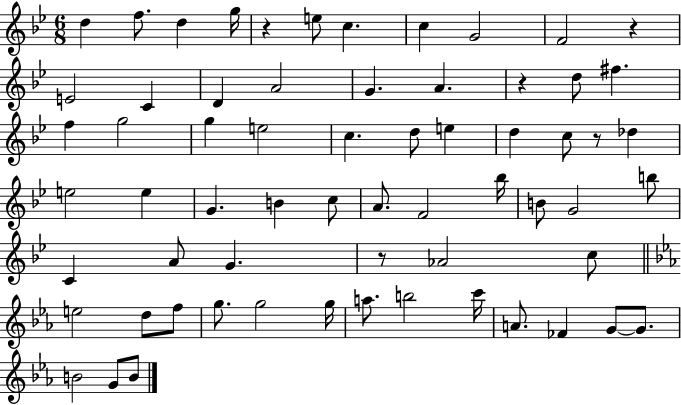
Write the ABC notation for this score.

X:1
T:
M:6/8
L:1/8
K:Bb
d2 f3/2 d2 g/2 | z2 =e c3 | c2 G4 | F4 z2 |
=E4 C2 | D2 A4 | G3 A3 | z2 d ^f3 |
f2 g4 | g2 =e4 | c3 d =e2 | d2 c z _d2 |
=e4 =e2 | G3 =B2 c | A3/2 F4 b/2 | =B G4 =b |
C2 A G3 | z _A4 c ||
K:Eb
=e4 d f | g3/2 g4 g/2 | =a3/2 =b4 c'/2 | =A3/2 _F2 G- G3/2 |
=B4 G =B |]